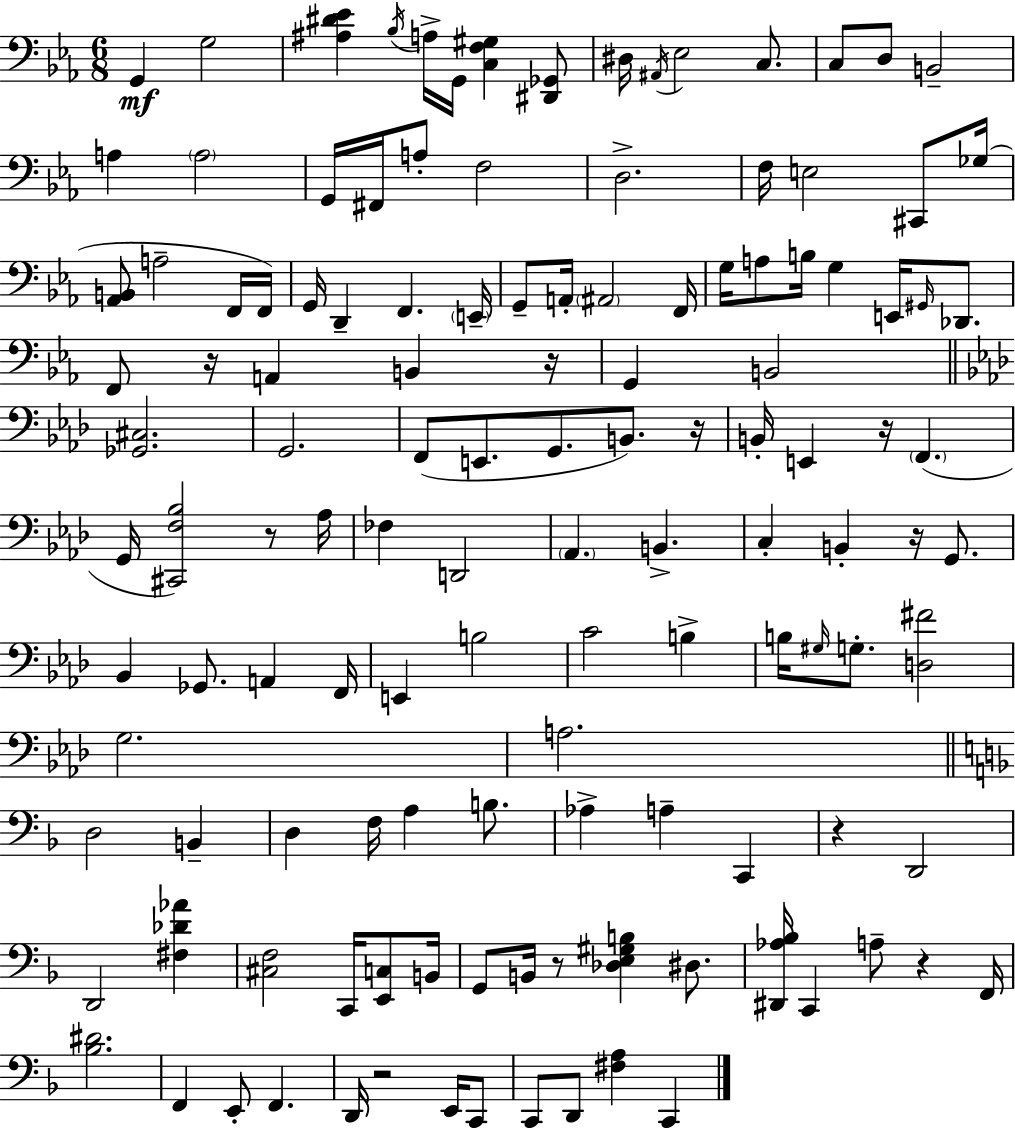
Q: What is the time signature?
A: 6/8